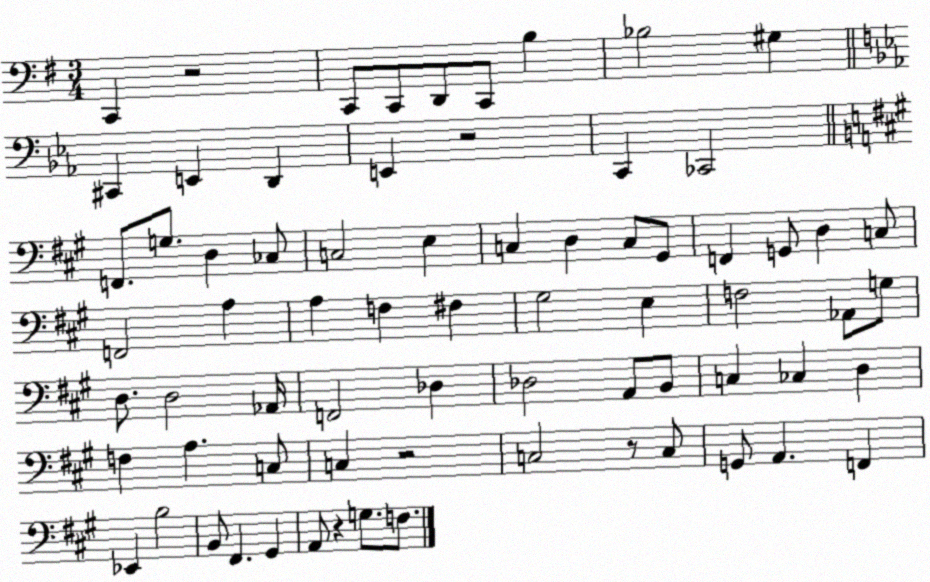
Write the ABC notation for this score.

X:1
T:
M:3/4
L:1/8
K:G clef=bass
C,,2 z4 | C,, C,, D,, C,, B,2 | _B,4 ^G,2 ||
K:Eb clef=bass
^C,,2 =E,,2 D,,2 | =E,,2 z4 | C,,2 _C,,4 ||
K:A clef=bass
=F,,3/2 =G,3/2 D,2 _C, | =C,4 E,2 | =C,2 D,2 =C, G,, | =F,,2 =G,, D,2 =C, |
=F,,4 A,2 | A,2 =F,2 ^F,2 | G,4 E,2 | =F,4 _A,, =G, |
D,3/2 D,4 _A,,/2 | =F,,4 _D,2 | _D,4 A,, B,, | =C,2 _C,2 D,2 |
=F,2 A,3 =C, | =C,2 z4 | =C,4 z =C, | =G,, A,,3 =F,,2 |
_E,,2 B,4 | B,, F,,3 G,,2 | A,, z2 =G,3/2 =F,3/2 |]